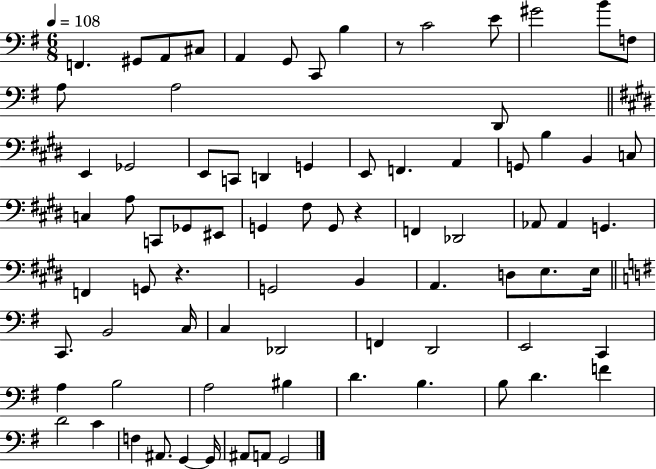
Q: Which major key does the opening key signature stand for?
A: G major